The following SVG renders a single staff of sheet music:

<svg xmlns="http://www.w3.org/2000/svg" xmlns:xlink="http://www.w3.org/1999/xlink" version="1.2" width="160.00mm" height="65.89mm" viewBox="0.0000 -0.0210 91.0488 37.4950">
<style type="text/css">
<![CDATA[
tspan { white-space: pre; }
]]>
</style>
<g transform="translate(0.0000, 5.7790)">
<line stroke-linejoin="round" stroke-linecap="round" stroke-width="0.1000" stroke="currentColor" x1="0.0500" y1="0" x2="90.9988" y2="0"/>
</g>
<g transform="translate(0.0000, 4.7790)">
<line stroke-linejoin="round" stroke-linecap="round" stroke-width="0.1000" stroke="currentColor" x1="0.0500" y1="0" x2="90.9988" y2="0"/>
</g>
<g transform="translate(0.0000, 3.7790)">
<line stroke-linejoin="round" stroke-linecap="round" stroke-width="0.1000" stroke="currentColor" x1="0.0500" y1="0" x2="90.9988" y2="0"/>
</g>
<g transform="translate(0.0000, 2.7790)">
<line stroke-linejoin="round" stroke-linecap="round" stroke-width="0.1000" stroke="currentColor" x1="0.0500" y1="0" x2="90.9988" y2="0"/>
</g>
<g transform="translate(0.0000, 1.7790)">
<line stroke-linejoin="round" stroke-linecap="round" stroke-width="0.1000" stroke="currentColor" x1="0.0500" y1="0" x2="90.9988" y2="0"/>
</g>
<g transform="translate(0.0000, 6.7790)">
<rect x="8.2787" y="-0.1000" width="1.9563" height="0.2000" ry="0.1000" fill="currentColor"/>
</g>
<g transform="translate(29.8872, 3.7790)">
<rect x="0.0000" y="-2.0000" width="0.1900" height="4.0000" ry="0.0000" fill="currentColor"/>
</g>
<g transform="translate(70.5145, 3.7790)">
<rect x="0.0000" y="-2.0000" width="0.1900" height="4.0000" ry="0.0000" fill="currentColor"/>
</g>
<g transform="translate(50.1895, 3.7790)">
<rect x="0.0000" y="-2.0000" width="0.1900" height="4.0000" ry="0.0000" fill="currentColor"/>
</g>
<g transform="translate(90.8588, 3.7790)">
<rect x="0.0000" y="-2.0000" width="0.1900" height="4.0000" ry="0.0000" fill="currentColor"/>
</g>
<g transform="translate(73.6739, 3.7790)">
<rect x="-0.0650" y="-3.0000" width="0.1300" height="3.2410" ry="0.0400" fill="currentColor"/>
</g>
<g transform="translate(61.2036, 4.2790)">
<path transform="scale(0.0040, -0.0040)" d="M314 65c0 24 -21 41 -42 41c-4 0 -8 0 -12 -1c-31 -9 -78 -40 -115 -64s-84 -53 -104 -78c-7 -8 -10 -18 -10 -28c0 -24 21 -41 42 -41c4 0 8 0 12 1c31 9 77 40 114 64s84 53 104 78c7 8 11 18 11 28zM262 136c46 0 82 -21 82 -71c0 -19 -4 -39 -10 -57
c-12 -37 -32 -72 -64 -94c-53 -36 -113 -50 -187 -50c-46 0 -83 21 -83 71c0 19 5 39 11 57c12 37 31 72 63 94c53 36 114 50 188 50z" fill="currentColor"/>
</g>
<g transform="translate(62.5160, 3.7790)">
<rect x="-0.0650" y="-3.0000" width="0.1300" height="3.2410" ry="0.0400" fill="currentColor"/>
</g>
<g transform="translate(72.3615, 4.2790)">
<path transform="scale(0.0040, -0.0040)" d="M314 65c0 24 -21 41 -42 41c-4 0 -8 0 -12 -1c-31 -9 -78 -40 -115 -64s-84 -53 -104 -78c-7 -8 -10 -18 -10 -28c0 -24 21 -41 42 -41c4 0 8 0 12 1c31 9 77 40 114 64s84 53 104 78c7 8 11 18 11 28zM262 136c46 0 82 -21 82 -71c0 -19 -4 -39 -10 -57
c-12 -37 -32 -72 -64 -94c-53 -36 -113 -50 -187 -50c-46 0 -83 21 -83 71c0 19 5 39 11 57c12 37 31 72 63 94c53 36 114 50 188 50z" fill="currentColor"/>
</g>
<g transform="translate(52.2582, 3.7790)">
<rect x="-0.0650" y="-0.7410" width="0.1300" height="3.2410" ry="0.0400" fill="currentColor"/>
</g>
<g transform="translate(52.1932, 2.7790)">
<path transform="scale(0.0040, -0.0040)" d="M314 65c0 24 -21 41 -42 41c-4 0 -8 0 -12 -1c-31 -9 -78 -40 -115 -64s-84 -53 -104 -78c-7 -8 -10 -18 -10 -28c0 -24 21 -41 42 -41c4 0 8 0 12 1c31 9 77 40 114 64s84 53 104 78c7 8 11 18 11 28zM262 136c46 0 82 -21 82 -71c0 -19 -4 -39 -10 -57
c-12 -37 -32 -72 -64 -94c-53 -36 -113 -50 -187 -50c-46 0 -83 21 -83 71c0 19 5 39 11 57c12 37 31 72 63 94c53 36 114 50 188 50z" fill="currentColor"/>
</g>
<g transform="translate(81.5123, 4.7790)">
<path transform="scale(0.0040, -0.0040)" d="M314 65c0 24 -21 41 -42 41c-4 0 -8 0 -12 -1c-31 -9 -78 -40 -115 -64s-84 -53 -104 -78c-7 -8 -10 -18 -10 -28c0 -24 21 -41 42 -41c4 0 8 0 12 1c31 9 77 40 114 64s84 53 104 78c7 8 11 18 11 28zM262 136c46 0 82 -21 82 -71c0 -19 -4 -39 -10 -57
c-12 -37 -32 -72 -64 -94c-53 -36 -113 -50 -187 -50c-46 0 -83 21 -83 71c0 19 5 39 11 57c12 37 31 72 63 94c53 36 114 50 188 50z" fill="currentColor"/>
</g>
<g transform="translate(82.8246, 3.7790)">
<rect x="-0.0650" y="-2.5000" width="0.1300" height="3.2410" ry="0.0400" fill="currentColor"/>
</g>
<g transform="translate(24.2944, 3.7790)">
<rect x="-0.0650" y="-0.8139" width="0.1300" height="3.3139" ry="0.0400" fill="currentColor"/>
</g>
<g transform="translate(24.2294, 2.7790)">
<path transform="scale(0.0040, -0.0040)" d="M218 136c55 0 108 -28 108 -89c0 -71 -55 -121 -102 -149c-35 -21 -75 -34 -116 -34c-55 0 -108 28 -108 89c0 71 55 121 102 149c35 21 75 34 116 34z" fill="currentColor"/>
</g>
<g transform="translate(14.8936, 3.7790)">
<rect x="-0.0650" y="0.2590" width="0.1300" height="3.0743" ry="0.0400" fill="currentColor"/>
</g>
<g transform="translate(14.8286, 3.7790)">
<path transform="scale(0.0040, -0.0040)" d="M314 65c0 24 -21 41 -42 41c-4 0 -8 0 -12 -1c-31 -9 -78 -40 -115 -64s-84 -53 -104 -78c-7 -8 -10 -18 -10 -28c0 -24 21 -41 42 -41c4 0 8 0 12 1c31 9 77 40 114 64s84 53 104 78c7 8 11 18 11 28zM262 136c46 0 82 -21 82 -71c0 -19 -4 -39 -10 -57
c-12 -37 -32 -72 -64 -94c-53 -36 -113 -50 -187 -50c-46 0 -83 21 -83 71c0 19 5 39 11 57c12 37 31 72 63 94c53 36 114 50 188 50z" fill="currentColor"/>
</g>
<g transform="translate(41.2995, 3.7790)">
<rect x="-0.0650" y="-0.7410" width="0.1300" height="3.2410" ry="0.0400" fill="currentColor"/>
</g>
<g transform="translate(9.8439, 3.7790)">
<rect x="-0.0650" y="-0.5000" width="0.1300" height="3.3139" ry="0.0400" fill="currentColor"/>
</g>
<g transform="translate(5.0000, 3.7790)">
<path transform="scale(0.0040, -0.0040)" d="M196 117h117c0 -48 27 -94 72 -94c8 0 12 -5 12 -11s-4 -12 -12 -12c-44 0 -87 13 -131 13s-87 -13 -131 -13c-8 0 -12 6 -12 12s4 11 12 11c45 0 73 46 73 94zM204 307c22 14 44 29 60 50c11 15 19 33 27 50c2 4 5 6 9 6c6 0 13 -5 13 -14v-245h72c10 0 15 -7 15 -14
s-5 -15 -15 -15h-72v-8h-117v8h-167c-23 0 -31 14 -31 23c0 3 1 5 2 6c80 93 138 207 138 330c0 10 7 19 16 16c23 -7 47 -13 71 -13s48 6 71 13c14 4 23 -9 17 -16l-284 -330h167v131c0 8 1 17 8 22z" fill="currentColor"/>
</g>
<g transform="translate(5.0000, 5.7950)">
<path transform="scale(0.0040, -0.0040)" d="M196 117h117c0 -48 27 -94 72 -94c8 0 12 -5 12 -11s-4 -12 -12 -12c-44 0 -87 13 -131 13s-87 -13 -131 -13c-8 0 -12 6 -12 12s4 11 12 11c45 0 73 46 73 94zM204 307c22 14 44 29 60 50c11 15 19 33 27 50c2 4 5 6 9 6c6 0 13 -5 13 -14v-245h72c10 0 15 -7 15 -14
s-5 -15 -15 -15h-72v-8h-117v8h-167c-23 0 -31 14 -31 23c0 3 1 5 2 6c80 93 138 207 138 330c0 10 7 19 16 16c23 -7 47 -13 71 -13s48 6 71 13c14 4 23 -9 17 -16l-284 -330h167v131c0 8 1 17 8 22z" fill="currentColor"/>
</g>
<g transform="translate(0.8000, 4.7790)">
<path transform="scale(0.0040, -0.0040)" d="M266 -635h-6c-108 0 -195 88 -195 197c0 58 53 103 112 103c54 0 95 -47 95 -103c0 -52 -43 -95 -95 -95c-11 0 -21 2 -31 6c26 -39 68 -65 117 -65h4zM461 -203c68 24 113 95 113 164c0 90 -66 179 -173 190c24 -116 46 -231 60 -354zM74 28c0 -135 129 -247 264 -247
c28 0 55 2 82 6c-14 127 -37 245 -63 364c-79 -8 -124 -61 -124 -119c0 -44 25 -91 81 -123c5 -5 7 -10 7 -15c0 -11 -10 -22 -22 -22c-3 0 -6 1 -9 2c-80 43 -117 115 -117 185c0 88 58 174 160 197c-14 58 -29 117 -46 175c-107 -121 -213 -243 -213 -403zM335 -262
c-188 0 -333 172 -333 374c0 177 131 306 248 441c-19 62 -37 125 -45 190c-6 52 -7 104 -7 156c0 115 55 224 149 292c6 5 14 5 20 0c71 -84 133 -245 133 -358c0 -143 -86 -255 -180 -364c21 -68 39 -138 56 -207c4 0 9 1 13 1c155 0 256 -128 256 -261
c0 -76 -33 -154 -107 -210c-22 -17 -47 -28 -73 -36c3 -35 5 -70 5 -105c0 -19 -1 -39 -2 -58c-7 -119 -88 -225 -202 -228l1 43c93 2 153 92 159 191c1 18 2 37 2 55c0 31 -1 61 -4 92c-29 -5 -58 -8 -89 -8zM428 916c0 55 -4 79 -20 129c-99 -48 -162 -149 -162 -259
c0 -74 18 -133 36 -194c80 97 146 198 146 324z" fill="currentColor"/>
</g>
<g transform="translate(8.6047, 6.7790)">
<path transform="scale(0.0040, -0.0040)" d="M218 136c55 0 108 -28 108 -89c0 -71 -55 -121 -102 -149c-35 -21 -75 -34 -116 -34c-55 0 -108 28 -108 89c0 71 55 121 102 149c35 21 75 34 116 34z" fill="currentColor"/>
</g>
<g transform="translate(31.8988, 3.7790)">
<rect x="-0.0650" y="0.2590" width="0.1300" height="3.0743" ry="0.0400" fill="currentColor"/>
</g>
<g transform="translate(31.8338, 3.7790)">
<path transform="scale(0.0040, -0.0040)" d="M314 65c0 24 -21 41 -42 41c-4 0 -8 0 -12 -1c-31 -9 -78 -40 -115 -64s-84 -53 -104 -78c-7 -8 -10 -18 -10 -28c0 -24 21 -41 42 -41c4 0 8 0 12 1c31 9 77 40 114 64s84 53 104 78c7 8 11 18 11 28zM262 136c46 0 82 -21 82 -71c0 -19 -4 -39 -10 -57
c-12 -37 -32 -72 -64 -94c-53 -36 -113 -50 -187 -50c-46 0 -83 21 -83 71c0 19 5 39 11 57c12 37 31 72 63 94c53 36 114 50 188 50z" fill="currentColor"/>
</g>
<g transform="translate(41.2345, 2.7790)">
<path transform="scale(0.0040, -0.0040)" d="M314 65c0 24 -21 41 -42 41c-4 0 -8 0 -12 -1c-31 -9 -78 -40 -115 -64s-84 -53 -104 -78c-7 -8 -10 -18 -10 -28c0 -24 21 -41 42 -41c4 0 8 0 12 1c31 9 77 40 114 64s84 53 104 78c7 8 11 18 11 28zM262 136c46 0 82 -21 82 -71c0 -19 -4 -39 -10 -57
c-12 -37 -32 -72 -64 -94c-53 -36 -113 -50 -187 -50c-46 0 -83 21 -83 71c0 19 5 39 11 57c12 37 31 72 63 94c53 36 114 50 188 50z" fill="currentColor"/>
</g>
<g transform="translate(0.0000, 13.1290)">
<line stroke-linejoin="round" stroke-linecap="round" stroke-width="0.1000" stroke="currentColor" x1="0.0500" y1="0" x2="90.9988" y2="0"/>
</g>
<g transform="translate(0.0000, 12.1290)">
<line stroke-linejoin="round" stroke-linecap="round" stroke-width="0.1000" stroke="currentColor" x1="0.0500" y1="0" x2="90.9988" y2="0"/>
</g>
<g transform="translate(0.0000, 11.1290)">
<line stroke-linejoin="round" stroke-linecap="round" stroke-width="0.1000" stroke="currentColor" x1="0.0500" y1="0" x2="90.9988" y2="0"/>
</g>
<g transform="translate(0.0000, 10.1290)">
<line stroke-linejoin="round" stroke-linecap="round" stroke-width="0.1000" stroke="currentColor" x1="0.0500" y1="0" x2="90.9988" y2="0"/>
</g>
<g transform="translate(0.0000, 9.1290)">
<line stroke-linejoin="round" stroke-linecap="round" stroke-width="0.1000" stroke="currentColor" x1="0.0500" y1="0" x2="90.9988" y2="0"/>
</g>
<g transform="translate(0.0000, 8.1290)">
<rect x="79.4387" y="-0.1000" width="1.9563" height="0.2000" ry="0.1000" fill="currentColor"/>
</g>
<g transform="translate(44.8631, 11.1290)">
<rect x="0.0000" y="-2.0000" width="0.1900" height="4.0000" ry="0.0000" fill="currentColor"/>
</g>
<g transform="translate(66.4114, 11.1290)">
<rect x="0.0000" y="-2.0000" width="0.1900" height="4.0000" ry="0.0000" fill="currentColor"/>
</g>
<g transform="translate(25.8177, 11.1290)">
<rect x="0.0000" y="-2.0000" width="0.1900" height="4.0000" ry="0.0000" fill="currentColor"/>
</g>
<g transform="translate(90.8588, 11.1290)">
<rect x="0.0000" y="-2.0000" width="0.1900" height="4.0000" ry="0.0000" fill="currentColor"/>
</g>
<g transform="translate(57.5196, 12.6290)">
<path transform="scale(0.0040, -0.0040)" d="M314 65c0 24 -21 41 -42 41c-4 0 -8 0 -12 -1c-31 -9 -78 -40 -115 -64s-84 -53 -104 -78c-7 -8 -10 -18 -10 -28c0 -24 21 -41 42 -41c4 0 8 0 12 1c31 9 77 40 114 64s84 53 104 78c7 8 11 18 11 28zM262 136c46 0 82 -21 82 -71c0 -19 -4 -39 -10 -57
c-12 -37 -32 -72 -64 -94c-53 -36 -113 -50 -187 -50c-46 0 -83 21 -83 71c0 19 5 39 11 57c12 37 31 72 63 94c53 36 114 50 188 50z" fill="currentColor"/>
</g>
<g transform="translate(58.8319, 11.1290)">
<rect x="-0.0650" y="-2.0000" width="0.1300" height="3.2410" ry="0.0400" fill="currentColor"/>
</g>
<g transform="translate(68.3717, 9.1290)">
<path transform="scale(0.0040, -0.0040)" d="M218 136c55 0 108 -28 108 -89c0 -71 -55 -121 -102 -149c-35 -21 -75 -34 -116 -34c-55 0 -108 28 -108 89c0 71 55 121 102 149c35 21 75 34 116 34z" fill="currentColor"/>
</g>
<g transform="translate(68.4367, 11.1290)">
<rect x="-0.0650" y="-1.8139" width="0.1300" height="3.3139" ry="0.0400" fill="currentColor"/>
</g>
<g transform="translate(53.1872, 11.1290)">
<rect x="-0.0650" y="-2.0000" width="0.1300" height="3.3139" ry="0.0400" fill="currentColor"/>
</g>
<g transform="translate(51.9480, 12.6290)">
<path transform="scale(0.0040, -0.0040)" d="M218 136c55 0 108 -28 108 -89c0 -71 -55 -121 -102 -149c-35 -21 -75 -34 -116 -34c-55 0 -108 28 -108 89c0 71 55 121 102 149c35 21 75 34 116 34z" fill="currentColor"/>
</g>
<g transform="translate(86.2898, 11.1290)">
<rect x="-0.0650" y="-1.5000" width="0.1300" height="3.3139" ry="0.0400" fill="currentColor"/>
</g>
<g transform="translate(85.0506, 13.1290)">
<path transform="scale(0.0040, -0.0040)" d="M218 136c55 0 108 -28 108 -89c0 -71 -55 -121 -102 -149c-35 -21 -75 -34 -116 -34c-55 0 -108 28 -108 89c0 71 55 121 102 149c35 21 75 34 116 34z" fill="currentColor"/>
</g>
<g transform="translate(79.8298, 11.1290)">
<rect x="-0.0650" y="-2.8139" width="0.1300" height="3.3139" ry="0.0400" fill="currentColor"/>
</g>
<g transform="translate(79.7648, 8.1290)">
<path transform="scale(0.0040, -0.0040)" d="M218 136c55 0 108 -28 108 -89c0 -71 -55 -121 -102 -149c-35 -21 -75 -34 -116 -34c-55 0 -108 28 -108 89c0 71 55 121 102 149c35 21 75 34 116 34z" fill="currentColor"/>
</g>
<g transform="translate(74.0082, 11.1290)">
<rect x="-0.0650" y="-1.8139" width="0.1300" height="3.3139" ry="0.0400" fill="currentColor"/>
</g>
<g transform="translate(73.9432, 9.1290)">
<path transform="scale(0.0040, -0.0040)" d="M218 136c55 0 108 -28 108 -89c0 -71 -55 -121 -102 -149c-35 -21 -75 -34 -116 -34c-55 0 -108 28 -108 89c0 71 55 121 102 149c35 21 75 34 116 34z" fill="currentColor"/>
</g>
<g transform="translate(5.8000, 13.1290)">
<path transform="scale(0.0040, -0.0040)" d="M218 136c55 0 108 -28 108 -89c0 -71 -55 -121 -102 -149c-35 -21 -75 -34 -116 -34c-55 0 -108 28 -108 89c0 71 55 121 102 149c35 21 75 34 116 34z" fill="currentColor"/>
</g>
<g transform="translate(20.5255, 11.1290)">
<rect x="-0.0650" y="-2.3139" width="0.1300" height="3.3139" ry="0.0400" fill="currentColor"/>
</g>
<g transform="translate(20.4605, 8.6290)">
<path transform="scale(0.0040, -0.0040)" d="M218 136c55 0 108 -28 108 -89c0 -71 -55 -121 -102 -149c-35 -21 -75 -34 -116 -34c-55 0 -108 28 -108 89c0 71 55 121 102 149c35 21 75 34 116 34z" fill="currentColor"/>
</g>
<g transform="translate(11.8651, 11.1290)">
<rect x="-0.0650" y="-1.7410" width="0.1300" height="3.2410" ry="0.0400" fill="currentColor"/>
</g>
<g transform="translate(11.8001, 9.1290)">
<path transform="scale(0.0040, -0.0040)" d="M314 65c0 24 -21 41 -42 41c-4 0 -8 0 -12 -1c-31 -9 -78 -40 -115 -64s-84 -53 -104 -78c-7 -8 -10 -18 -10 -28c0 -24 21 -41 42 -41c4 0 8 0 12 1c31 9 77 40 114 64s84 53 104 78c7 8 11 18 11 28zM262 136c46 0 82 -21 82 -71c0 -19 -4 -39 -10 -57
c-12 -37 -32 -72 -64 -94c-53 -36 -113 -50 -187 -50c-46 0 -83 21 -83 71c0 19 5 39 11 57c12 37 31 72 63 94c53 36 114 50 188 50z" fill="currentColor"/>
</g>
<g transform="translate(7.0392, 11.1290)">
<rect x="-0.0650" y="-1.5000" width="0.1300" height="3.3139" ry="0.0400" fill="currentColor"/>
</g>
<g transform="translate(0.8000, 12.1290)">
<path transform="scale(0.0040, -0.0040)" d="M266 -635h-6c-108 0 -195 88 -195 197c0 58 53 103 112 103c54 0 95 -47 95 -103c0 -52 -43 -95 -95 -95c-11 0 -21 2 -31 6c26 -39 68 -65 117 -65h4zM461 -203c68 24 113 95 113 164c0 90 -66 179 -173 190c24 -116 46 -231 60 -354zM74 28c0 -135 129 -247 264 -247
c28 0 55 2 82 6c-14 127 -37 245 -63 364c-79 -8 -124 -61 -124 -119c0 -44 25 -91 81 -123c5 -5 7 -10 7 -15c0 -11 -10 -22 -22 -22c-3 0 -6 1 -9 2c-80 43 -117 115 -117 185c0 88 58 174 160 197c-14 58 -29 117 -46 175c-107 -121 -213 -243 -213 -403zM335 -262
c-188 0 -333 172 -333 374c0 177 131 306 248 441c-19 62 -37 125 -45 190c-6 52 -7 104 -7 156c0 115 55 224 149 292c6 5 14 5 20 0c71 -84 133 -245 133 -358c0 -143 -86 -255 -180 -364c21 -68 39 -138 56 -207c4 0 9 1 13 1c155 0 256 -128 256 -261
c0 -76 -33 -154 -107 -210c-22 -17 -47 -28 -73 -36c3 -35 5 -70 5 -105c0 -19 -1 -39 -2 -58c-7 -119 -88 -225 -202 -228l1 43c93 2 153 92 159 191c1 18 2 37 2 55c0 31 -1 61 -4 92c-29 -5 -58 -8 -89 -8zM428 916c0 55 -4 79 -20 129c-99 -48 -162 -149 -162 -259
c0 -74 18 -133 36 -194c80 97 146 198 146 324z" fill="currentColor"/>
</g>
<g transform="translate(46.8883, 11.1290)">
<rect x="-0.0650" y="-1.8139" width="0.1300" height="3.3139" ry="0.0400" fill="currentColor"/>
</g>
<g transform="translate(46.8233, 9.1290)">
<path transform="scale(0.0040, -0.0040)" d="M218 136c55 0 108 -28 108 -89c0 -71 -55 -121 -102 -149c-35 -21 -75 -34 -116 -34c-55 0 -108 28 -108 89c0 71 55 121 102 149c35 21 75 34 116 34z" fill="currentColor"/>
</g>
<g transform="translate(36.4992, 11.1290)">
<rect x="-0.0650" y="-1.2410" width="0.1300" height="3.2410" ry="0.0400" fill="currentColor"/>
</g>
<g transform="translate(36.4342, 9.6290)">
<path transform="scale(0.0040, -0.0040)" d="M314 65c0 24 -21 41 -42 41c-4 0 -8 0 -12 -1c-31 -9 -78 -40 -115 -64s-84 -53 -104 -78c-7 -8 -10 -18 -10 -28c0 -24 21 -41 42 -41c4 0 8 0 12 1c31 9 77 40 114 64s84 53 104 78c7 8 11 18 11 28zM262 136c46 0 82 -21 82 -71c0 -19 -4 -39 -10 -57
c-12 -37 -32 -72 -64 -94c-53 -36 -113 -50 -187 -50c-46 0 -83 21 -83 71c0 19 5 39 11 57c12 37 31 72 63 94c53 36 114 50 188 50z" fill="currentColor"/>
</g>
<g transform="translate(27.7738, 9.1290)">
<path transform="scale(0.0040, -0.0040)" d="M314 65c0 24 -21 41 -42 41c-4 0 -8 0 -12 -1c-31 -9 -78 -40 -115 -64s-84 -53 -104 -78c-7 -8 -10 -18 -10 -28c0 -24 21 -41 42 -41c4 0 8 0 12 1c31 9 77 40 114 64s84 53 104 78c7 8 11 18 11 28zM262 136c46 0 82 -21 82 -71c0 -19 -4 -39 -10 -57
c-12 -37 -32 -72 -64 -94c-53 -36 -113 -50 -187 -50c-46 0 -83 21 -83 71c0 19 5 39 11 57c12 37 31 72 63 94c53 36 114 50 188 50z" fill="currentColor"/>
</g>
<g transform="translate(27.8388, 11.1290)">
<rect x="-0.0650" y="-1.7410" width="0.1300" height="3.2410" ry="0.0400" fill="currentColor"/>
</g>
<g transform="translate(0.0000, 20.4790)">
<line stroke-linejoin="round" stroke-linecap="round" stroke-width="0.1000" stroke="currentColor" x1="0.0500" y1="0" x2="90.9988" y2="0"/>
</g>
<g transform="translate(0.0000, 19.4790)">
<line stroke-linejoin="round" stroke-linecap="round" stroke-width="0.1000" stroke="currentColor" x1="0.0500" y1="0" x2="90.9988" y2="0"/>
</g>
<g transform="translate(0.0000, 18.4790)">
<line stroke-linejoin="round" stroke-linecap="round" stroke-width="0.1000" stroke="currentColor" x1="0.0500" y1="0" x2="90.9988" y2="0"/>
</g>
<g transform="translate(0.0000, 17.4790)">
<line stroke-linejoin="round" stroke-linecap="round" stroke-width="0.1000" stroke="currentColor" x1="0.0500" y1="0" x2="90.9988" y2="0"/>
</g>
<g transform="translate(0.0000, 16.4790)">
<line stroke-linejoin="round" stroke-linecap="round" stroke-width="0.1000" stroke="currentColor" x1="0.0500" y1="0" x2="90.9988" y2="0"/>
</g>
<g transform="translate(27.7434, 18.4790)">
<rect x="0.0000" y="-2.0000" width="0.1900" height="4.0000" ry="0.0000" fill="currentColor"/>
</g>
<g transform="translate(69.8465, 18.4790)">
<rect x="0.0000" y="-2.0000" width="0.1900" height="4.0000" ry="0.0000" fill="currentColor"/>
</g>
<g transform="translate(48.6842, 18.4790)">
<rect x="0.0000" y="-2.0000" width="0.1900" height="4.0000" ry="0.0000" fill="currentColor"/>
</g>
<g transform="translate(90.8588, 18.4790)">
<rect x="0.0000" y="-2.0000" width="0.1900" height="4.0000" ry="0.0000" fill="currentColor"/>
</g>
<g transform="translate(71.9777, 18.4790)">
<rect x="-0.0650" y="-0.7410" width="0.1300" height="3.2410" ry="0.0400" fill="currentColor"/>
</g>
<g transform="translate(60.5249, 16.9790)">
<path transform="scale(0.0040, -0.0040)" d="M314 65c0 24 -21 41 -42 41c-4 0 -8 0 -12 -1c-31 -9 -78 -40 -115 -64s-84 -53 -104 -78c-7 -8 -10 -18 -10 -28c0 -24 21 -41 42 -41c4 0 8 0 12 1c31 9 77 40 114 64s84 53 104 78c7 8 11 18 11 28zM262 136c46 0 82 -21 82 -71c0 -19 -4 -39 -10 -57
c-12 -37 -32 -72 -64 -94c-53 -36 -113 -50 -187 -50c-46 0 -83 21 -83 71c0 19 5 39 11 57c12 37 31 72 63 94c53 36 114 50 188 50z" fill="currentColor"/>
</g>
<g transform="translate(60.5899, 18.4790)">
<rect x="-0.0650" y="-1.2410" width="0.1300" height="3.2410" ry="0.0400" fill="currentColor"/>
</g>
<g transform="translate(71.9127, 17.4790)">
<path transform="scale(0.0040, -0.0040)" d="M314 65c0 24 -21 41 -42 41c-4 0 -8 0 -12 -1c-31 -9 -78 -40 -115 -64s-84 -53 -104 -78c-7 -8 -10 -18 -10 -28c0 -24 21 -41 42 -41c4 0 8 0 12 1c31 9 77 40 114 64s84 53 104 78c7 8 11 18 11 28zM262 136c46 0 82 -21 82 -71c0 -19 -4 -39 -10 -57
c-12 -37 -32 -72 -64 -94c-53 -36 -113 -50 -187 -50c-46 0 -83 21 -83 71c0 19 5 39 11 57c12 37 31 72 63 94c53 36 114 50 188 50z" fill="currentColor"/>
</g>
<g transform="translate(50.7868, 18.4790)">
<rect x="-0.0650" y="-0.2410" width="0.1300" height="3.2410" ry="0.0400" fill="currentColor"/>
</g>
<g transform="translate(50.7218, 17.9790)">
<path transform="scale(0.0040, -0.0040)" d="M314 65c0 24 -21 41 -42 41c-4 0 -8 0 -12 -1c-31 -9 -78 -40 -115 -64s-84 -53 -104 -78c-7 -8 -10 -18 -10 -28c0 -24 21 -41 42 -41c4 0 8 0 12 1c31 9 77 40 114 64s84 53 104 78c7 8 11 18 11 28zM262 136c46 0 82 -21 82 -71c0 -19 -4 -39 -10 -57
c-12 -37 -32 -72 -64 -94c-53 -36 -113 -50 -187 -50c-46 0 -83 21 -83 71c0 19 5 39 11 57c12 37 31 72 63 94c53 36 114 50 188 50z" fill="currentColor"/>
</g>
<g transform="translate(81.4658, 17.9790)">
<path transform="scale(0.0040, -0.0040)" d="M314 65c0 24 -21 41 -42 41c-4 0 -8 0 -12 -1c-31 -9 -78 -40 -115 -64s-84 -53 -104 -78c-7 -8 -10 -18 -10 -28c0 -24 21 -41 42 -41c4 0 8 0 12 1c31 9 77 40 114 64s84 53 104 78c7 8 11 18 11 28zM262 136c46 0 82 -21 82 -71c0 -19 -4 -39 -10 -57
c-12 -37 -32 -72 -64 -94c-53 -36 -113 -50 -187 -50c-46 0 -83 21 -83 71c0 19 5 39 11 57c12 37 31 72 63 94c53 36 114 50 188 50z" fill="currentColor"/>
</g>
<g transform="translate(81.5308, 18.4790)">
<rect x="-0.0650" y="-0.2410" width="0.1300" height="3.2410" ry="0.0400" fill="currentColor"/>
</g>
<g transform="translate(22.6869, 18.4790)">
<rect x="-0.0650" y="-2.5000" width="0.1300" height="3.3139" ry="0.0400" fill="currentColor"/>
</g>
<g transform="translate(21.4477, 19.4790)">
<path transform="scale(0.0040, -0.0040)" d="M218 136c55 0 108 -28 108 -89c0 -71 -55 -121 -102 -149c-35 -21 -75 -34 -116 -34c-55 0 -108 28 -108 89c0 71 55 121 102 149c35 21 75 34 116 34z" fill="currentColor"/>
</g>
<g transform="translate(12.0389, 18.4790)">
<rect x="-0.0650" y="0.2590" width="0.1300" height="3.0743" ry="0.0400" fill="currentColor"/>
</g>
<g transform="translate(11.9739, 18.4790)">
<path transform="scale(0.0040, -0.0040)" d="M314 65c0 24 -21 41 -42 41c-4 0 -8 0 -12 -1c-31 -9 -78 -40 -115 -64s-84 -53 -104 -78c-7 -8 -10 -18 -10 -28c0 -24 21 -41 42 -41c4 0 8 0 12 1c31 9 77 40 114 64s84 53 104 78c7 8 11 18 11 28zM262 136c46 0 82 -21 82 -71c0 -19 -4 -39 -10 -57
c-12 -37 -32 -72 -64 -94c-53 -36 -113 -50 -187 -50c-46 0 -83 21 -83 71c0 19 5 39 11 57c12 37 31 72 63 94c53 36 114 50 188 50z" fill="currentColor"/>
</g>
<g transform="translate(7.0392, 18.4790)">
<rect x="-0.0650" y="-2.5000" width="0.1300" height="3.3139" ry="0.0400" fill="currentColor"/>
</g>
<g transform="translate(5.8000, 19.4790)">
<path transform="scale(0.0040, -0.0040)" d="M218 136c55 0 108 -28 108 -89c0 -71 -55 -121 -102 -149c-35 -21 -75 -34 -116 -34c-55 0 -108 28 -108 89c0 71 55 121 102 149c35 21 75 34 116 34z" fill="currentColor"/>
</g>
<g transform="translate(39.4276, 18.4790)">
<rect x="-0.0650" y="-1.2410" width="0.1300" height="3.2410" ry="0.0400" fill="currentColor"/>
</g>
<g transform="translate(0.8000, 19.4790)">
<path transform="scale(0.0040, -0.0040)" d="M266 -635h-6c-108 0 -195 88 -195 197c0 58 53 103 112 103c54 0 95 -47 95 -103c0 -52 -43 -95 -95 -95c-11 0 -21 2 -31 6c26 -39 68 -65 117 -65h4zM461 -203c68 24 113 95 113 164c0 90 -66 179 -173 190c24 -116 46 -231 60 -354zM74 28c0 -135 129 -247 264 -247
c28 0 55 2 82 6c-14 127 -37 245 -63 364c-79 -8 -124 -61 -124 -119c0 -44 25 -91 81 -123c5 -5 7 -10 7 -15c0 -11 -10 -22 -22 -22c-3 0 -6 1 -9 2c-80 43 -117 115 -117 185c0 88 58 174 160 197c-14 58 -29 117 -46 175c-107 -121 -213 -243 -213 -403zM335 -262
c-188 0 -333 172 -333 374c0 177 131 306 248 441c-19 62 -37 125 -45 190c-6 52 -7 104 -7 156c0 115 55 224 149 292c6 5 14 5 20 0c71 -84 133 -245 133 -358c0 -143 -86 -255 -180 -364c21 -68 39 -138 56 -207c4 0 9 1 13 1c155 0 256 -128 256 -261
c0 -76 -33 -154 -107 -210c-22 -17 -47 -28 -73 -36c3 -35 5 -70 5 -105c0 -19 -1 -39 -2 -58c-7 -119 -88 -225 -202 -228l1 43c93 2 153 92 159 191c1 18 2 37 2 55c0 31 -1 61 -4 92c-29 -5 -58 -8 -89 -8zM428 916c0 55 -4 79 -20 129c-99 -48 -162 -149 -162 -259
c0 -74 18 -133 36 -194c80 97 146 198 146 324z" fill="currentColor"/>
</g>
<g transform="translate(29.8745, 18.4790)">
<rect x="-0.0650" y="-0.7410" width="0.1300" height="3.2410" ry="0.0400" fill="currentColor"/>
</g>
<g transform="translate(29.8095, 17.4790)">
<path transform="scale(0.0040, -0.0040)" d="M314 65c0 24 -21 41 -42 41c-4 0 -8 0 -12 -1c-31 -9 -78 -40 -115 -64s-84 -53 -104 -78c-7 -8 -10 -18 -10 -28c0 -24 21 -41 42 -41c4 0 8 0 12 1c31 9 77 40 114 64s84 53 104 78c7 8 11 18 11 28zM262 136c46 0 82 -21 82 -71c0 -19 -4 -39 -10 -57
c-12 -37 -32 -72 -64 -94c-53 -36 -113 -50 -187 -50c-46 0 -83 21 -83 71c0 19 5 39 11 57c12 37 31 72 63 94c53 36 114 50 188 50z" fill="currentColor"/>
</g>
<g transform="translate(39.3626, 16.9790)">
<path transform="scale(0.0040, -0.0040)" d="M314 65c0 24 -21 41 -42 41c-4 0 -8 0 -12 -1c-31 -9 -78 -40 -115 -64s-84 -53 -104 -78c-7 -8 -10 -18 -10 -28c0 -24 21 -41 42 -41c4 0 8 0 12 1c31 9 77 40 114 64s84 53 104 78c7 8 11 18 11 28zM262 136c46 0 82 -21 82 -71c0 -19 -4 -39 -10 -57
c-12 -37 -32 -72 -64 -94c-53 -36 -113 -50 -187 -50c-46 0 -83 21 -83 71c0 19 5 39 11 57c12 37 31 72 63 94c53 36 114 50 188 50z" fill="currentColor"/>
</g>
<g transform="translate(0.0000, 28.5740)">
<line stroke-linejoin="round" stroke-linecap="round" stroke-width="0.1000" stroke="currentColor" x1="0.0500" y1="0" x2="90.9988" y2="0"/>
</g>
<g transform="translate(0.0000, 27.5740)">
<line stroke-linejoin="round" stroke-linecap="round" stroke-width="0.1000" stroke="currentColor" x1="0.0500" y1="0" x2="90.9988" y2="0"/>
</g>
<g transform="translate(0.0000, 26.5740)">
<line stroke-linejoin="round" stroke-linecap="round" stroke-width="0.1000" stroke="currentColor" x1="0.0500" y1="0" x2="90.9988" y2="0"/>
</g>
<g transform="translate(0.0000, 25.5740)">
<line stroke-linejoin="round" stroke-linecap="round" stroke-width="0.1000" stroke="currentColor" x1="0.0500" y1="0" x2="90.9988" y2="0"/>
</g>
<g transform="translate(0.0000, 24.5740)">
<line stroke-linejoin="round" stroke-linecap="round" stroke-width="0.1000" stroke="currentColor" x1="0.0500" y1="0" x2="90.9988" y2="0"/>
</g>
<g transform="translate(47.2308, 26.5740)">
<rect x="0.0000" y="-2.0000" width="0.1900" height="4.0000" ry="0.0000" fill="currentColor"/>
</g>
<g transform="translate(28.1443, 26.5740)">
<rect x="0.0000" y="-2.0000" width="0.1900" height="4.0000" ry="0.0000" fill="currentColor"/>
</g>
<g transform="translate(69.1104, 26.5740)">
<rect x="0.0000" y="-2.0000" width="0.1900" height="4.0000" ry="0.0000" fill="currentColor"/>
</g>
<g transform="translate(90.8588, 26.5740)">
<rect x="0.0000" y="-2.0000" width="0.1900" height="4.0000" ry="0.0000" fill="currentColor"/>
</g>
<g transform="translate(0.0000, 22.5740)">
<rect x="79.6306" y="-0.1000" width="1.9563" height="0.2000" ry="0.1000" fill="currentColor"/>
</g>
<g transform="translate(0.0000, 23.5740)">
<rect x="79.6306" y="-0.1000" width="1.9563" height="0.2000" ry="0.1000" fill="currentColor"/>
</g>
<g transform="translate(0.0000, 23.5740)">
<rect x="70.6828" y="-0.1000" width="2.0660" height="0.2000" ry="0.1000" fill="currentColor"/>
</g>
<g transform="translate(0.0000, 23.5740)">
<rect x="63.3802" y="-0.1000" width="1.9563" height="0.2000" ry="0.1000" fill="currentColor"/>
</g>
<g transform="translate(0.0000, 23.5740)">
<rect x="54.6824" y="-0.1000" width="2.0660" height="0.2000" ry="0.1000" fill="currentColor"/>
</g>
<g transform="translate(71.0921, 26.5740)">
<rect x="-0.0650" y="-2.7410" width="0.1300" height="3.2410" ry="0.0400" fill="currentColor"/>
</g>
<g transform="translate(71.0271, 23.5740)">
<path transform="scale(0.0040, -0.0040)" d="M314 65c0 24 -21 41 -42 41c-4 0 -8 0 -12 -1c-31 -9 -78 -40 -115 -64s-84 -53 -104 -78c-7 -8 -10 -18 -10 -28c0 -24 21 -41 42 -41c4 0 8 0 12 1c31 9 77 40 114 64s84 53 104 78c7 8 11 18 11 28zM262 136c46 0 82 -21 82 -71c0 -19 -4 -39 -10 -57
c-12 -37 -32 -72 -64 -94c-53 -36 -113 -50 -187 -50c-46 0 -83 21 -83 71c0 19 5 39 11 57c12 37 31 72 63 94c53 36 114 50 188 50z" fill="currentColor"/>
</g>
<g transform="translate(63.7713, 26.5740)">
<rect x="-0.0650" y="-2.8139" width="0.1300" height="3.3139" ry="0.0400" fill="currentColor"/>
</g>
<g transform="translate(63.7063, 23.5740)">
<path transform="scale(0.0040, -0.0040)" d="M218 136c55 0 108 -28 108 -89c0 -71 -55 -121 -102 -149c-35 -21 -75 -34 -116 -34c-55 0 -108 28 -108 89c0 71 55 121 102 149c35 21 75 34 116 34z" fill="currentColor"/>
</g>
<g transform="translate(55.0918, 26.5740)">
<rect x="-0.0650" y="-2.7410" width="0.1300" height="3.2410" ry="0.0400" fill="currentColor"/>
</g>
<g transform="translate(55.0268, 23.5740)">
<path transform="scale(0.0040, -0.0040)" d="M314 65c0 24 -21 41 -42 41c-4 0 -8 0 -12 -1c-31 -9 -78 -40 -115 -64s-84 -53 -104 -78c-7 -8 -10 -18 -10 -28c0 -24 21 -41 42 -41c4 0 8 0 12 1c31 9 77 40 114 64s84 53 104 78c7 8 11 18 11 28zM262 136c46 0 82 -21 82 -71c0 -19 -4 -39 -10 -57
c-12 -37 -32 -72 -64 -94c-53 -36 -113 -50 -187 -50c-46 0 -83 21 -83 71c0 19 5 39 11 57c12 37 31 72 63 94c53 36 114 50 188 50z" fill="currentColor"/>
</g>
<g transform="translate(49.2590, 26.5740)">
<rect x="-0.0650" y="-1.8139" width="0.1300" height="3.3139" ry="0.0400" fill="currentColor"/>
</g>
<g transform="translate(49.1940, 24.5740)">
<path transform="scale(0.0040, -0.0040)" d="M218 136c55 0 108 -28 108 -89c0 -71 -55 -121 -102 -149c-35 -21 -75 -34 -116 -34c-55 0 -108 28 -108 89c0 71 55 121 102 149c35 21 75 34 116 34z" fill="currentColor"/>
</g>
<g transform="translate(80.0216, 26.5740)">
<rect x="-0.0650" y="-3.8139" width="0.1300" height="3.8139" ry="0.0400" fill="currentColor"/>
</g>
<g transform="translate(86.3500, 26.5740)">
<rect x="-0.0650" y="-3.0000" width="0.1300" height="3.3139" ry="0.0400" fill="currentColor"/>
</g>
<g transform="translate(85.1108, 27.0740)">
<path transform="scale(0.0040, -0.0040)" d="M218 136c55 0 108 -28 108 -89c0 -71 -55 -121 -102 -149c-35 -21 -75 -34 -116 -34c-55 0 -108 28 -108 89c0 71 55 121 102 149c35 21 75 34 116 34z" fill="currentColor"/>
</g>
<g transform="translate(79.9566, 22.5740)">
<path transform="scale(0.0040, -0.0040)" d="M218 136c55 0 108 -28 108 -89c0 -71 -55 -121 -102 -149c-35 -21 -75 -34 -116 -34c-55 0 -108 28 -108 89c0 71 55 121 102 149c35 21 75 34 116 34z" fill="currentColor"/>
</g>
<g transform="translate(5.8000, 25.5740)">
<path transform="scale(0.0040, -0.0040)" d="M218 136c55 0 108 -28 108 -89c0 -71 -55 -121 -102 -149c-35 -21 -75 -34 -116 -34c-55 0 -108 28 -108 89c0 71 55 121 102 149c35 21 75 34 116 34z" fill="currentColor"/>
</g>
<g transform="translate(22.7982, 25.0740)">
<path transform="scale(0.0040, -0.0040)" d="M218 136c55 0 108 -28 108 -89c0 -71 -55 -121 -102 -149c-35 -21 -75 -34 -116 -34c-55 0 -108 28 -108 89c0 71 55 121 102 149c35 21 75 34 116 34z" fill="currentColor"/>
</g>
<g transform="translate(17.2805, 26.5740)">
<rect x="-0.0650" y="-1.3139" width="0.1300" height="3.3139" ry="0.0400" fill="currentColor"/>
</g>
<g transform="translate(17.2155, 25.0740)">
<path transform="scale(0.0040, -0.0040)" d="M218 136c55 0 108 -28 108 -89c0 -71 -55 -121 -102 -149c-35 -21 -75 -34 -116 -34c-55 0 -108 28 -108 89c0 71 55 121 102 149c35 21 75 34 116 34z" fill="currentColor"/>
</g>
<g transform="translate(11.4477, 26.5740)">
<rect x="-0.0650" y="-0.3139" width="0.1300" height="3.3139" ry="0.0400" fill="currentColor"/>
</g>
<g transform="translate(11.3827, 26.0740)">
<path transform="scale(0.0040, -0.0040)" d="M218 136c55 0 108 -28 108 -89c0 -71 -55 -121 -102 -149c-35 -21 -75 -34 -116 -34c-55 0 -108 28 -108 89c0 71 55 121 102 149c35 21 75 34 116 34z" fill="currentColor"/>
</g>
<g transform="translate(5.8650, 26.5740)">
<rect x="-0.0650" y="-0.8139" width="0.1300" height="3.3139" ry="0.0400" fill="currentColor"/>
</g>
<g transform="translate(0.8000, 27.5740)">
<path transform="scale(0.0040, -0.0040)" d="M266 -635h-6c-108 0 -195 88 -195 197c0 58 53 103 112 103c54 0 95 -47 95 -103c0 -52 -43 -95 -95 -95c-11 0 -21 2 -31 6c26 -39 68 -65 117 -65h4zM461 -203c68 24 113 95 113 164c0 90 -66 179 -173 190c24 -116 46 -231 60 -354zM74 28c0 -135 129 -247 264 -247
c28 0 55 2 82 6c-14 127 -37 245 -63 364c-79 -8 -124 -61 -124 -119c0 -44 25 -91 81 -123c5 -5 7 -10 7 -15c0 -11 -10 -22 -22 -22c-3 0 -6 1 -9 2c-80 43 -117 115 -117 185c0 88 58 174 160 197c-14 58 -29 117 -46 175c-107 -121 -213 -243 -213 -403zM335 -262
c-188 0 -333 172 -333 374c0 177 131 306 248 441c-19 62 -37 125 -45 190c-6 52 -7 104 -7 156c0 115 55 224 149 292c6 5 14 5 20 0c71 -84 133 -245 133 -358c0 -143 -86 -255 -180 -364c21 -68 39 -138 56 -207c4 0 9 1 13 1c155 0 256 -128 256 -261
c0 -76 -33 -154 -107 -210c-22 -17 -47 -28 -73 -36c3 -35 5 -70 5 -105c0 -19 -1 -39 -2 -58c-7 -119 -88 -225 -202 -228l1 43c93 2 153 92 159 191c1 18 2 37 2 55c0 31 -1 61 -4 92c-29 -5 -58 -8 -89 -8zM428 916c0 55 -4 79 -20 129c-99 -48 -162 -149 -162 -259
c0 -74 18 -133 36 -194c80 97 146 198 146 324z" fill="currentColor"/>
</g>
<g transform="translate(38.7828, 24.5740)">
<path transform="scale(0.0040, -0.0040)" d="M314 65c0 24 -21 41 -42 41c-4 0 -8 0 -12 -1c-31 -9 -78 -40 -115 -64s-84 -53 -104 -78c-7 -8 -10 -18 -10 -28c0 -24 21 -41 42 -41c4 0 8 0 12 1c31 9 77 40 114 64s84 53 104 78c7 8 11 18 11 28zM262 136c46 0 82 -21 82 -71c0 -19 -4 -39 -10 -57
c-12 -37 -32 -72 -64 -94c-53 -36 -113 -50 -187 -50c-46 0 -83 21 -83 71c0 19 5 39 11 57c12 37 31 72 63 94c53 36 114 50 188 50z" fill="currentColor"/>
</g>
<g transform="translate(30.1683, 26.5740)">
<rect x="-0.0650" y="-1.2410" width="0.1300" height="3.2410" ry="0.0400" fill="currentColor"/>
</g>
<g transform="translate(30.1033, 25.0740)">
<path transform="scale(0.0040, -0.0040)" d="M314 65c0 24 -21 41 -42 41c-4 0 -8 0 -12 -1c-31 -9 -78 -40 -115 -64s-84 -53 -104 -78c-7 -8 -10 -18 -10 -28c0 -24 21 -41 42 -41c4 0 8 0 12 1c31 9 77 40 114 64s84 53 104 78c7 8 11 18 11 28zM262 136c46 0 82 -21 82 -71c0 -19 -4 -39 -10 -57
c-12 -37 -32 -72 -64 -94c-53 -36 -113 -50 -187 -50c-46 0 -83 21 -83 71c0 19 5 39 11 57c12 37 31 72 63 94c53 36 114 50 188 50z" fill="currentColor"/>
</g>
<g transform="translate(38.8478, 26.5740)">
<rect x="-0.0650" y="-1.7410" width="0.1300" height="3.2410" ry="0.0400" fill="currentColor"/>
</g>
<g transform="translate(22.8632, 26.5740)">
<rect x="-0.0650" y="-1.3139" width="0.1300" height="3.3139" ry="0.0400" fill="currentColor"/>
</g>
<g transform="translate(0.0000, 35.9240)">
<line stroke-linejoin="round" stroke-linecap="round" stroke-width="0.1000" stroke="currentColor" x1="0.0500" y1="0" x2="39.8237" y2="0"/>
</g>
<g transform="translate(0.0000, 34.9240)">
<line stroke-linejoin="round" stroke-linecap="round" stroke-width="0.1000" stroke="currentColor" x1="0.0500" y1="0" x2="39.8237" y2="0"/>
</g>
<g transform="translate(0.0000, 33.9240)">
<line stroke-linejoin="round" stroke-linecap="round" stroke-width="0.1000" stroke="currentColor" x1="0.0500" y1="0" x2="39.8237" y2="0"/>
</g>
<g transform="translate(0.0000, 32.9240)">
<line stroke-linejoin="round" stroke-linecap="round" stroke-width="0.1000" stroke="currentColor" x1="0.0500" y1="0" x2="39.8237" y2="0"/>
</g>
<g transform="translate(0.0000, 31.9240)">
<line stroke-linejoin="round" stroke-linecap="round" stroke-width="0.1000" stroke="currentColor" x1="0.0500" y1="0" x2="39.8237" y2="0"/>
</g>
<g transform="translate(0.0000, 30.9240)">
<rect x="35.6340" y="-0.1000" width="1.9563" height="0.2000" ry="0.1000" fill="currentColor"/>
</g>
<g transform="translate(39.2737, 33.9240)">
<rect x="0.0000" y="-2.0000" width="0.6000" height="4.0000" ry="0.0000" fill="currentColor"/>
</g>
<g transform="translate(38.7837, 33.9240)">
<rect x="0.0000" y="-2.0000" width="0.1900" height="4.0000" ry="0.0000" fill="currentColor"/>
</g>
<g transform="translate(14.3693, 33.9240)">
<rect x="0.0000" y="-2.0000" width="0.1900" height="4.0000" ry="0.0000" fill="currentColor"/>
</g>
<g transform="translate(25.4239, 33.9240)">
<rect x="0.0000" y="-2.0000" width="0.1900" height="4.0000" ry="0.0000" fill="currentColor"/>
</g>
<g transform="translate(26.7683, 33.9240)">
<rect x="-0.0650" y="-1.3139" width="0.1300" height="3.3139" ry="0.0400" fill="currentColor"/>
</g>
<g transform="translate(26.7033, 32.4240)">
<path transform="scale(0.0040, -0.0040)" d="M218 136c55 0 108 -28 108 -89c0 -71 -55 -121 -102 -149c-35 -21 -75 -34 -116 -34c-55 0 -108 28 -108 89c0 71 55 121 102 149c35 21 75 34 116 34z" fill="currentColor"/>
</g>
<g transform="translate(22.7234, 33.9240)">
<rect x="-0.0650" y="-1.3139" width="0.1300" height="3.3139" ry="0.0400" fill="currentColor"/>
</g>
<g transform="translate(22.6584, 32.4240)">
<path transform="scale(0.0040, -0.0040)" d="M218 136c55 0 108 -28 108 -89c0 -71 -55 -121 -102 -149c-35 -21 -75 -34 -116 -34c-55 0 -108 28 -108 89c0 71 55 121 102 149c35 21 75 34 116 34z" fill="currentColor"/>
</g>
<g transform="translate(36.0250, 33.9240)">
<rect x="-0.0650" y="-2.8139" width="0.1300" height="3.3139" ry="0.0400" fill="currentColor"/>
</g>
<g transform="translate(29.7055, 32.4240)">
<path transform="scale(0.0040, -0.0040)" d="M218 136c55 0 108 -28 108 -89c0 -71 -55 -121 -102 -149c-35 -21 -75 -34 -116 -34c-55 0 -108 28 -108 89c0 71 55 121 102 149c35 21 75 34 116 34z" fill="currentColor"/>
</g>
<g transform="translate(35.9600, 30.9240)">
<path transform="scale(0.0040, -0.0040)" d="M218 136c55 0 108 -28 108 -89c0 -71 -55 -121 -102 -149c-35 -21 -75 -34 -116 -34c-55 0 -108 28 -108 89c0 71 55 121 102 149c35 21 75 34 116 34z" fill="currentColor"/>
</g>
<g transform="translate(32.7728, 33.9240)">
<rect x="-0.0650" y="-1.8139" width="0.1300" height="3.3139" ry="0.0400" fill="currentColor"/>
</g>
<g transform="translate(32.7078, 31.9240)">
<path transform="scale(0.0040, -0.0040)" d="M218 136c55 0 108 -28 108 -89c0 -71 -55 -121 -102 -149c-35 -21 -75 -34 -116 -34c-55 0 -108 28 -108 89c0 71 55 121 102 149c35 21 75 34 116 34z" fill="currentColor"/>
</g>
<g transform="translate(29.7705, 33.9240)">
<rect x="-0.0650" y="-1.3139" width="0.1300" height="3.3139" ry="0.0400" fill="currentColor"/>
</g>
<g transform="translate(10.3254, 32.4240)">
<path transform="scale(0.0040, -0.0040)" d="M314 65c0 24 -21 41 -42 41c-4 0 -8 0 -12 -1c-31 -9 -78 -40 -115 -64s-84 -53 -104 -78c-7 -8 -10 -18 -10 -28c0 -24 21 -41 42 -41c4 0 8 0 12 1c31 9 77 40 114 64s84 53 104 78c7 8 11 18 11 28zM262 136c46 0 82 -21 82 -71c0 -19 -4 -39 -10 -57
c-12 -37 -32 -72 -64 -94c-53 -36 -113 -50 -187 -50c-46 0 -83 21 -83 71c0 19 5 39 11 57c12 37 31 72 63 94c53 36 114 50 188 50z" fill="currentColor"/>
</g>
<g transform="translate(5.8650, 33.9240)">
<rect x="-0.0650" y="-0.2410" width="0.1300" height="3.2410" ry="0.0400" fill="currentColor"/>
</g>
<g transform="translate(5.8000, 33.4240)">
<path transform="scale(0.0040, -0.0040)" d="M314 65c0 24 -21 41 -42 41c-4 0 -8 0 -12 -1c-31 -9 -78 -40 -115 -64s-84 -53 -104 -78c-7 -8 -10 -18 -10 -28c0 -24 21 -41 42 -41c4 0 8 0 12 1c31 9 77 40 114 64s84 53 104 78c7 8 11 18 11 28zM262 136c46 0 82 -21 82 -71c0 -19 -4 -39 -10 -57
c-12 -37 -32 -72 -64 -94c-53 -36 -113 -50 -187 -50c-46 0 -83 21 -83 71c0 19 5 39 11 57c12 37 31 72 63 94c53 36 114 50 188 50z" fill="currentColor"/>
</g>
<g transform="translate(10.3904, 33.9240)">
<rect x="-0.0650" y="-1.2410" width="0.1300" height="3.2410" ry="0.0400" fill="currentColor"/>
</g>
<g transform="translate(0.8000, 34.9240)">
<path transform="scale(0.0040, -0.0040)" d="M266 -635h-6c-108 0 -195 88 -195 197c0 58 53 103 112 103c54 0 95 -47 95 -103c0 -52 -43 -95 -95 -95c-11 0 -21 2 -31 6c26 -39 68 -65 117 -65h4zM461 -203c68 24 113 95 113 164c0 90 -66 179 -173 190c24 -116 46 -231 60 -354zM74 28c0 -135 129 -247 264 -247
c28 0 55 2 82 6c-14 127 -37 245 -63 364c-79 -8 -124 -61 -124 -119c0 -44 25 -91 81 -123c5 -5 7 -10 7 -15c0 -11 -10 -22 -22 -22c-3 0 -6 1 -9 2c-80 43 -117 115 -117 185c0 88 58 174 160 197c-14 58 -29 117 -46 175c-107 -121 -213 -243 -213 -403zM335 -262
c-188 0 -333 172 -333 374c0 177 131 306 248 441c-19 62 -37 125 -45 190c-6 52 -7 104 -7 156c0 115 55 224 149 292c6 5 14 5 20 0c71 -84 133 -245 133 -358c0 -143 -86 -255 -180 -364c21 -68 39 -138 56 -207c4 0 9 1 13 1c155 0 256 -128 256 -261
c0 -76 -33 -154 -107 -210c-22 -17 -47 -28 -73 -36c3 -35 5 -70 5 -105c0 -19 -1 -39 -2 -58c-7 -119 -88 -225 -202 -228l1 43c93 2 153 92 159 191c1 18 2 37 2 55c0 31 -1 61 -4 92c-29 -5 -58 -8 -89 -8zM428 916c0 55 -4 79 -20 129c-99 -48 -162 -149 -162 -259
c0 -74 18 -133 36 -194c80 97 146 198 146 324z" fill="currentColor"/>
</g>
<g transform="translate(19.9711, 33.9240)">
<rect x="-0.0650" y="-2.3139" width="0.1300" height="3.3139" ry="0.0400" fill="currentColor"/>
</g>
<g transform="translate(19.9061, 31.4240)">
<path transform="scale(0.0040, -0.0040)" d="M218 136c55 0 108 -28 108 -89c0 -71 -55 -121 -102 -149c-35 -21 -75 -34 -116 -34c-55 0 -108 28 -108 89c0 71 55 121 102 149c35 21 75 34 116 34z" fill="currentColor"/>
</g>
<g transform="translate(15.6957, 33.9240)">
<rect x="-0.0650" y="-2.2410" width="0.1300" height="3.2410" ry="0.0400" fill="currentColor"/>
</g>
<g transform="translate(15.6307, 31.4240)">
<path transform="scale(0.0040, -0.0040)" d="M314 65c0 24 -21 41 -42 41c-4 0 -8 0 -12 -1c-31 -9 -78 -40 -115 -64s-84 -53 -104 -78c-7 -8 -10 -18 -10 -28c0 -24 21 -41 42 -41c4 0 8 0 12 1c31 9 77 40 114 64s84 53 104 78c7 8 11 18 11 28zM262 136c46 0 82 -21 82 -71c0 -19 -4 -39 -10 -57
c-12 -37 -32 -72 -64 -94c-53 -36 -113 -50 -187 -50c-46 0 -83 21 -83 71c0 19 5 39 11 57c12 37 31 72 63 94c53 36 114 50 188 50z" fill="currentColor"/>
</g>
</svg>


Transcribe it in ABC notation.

X:1
T:
M:4/4
L:1/8
K:C
C2 B4 d2 | B4 d4 | d4 A4 | A4 G4 |
E2 f4 g2 | f4 e4 | f2 F2 F4 | f2 f2 a2 E2 |
G2 B4 G2 | d4 e4 | c4 e4 | d4 c4 |
d2 c2 e2 e2 | e4 f4 | f2 a4 a2 | a4 c'2 A2 |
c4 e4 | g4 g2 e2 | e2 e2 f2 a2 |]